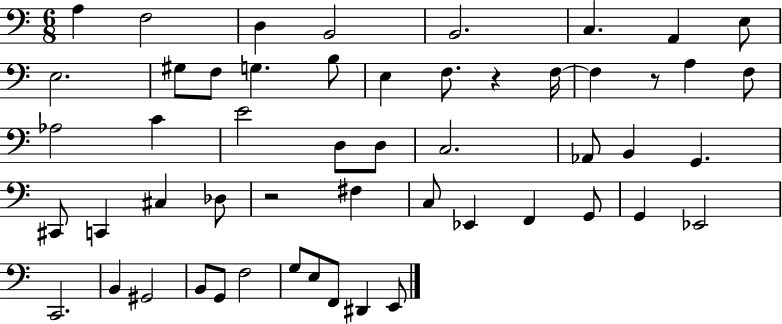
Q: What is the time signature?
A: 6/8